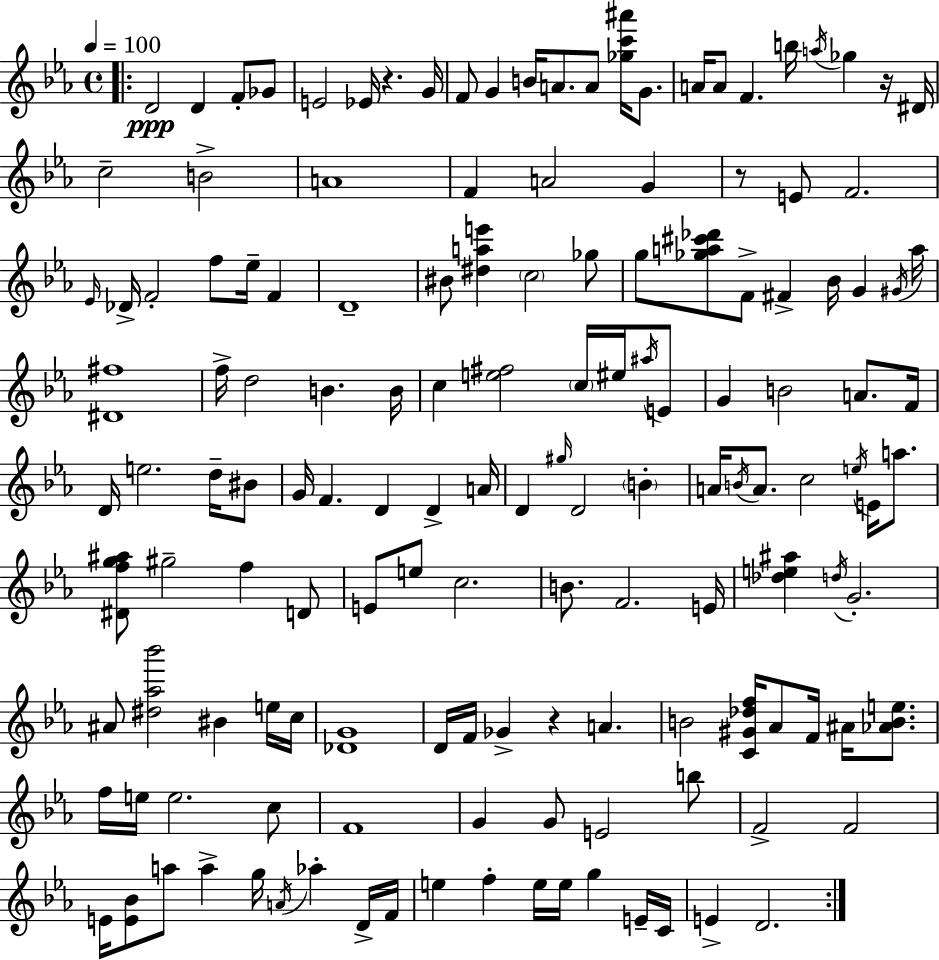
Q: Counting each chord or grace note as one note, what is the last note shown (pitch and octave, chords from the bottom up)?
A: D4